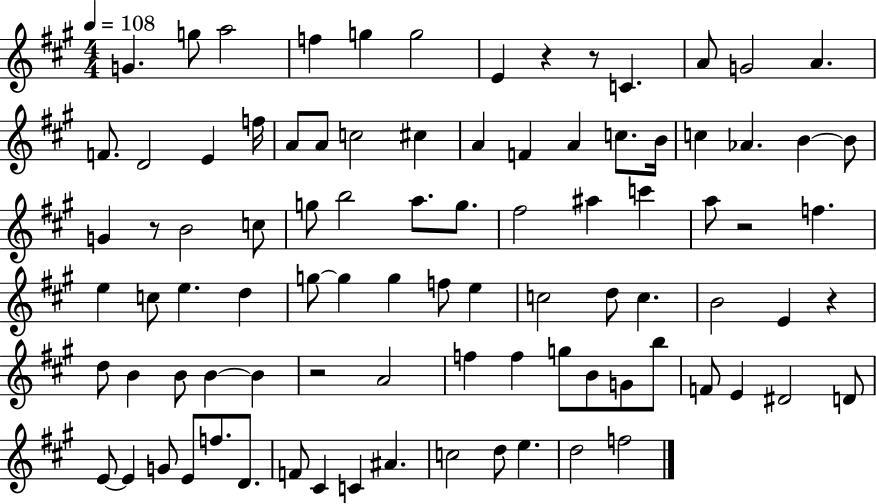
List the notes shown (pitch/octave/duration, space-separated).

G4/q. G5/e A5/h F5/q G5/q G5/h E4/q R/q R/e C4/q. A4/e G4/h A4/q. F4/e. D4/h E4/q F5/s A4/e A4/e C5/h C#5/q A4/q F4/q A4/q C5/e. B4/s C5/q Ab4/q. B4/q B4/e G4/q R/e B4/h C5/e G5/e B5/h A5/e. G5/e. F#5/h A#5/q C6/q A5/e R/h F5/q. E5/q C5/e E5/q. D5/q G5/e G5/q G5/q F5/e E5/q C5/h D5/e C5/q. B4/h E4/q R/q D5/e B4/q B4/e B4/q B4/q R/h A4/h F5/q F5/q G5/e B4/e G4/e B5/e F4/e E4/q D#4/h D4/e E4/e E4/q G4/e E4/e F5/e. D4/e. F4/e C#4/q C4/q A#4/q. C5/h D5/e E5/q. D5/h F5/h